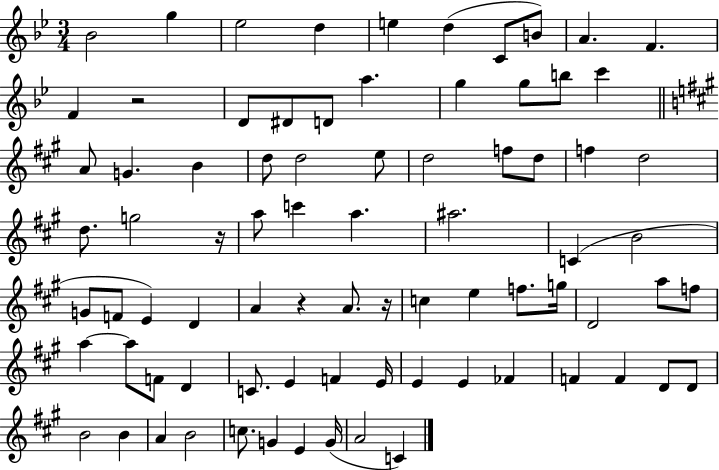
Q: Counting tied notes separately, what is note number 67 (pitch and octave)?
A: B4